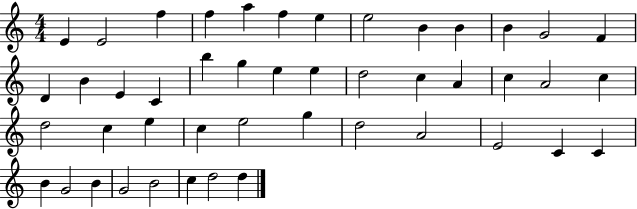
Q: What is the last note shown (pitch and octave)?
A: D5